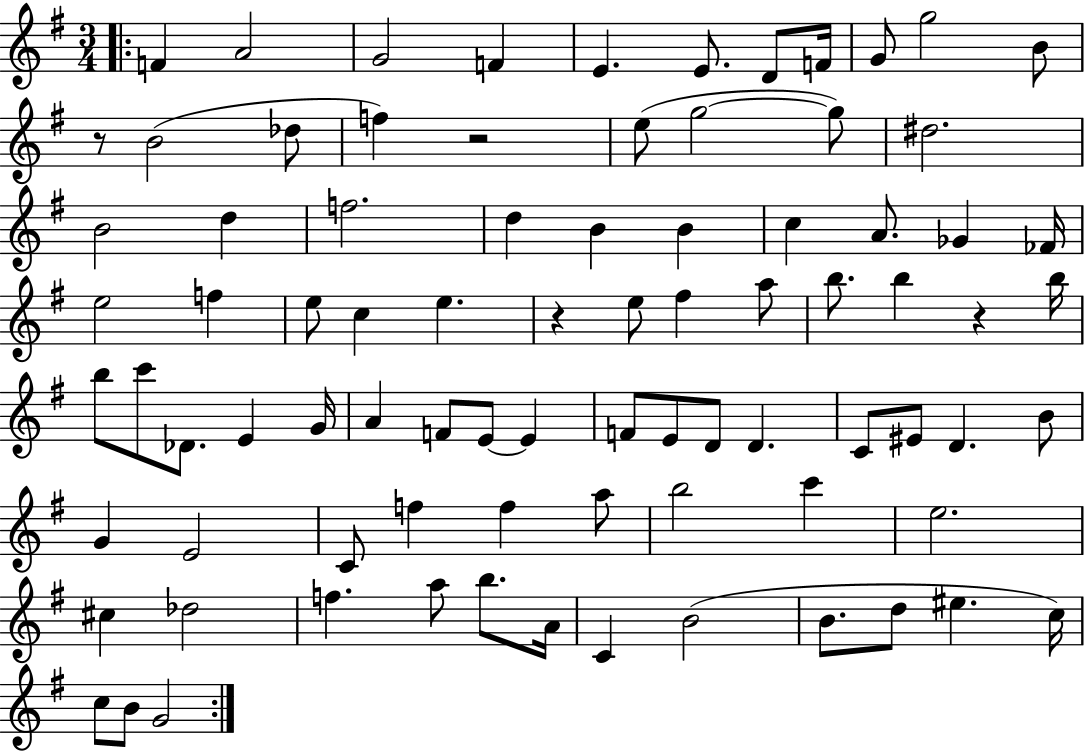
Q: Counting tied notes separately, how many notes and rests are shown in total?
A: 84